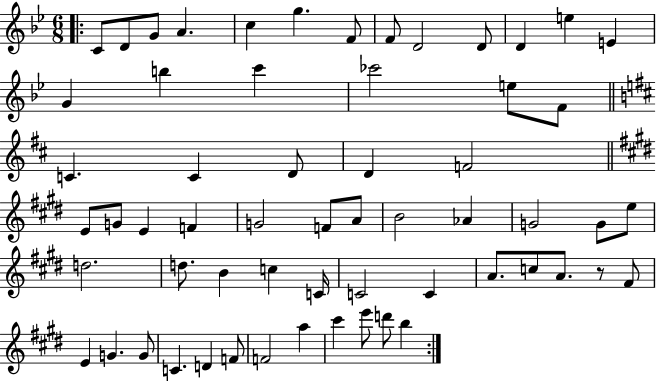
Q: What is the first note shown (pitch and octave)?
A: C4